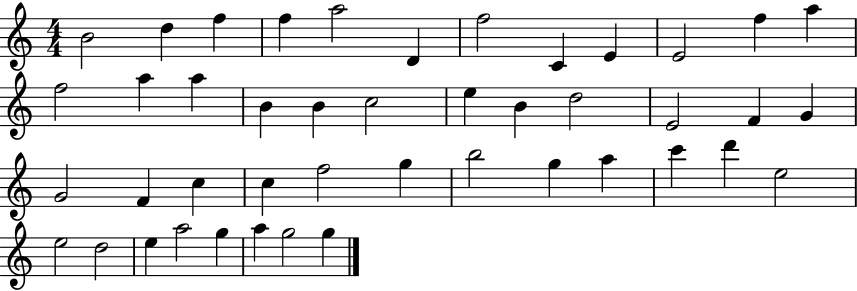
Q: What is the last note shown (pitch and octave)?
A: G5